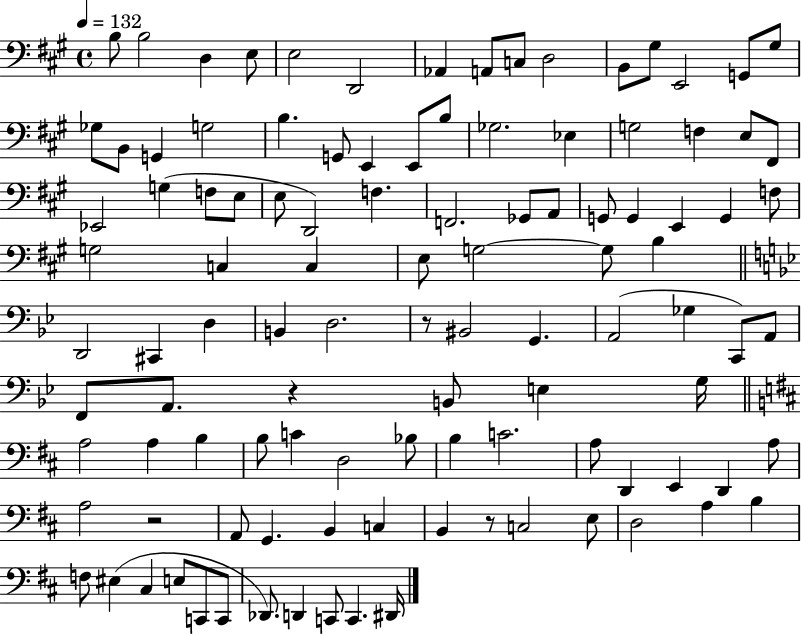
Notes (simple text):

B3/e B3/h D3/q E3/e E3/h D2/h Ab2/q A2/e C3/e D3/h B2/e G#3/e E2/h G2/e G#3/e Gb3/e B2/e G2/q G3/h B3/q. G2/e E2/q E2/e B3/e Gb3/h. Eb3/q G3/h F3/q E3/e F#2/e Eb2/h G3/q F3/e E3/e E3/e D2/h F3/q. F2/h. Gb2/e A2/e G2/e G2/q E2/q G2/q F3/e G3/h C3/q C3/q E3/e G3/h G3/e B3/q D2/h C#2/q D3/q B2/q D3/h. R/e B#2/h G2/q. A2/h Gb3/q C2/e A2/e F2/e A2/e. R/q B2/e E3/q G3/s A3/h A3/q B3/q B3/e C4/q D3/h Bb3/e B3/q C4/h. A3/e D2/q E2/q D2/q A3/e A3/h R/h A2/e G2/q. B2/q C3/q B2/q R/e C3/h E3/e D3/h A3/q B3/q F3/e E#3/q C#3/q E3/e C2/e C2/e Db2/e. D2/q C2/e C2/q. D#2/s